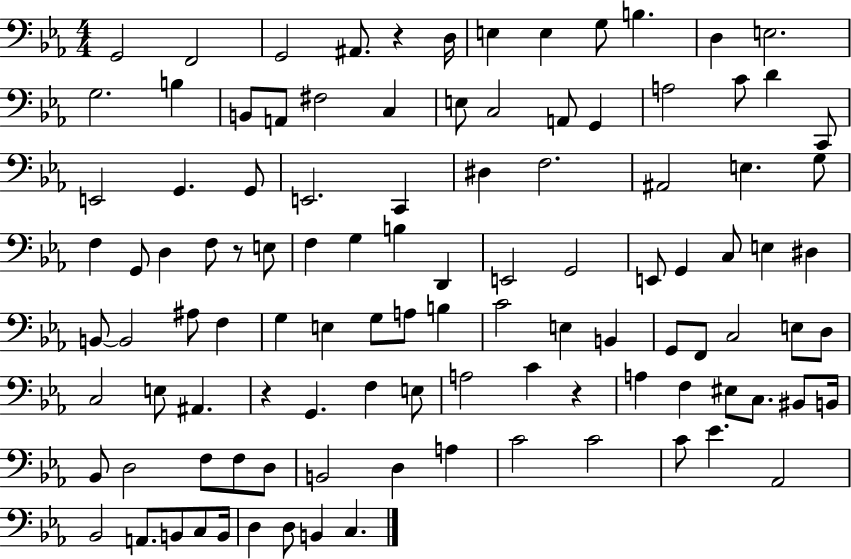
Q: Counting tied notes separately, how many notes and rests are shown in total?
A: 108